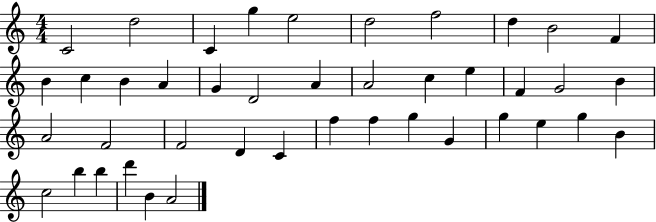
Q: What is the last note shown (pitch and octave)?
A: A4